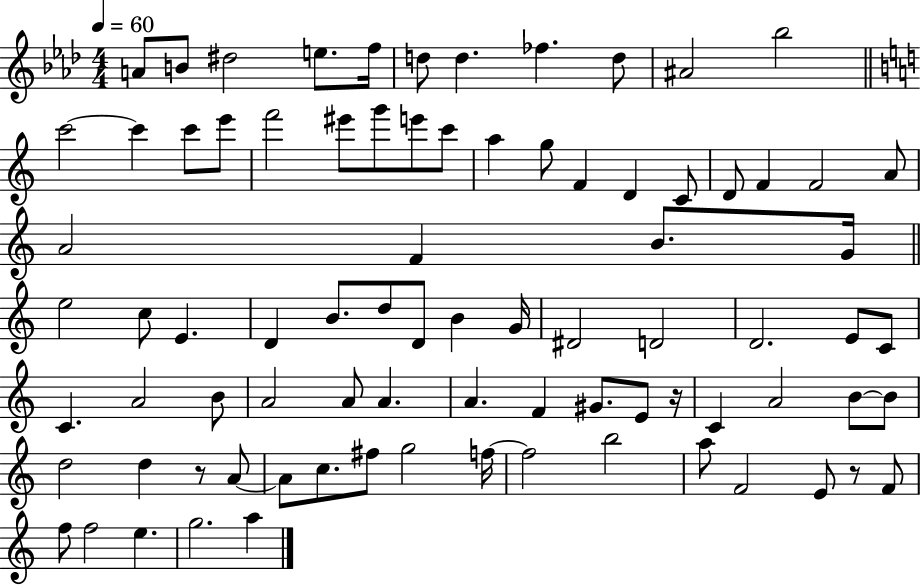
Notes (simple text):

A4/e B4/e D#5/h E5/e. F5/s D5/e D5/q. Fb5/q. D5/e A#4/h Bb5/h C6/h C6/q C6/e E6/e F6/h E#6/e G6/e E6/e C6/e A5/q G5/e F4/q D4/q C4/e D4/e F4/q F4/h A4/e A4/h F4/q B4/e. G4/s E5/h C5/e E4/q. D4/q B4/e. D5/e D4/e B4/q G4/s D#4/h D4/h D4/h. E4/e C4/e C4/q. A4/h B4/e A4/h A4/e A4/q. A4/q. F4/q G#4/e. E4/e R/s C4/q A4/h B4/e B4/e D5/h D5/q R/e A4/e A4/e C5/e. F#5/e G5/h F5/s F5/h B5/h A5/e F4/h E4/e R/e F4/e F5/e F5/h E5/q. G5/h. A5/q